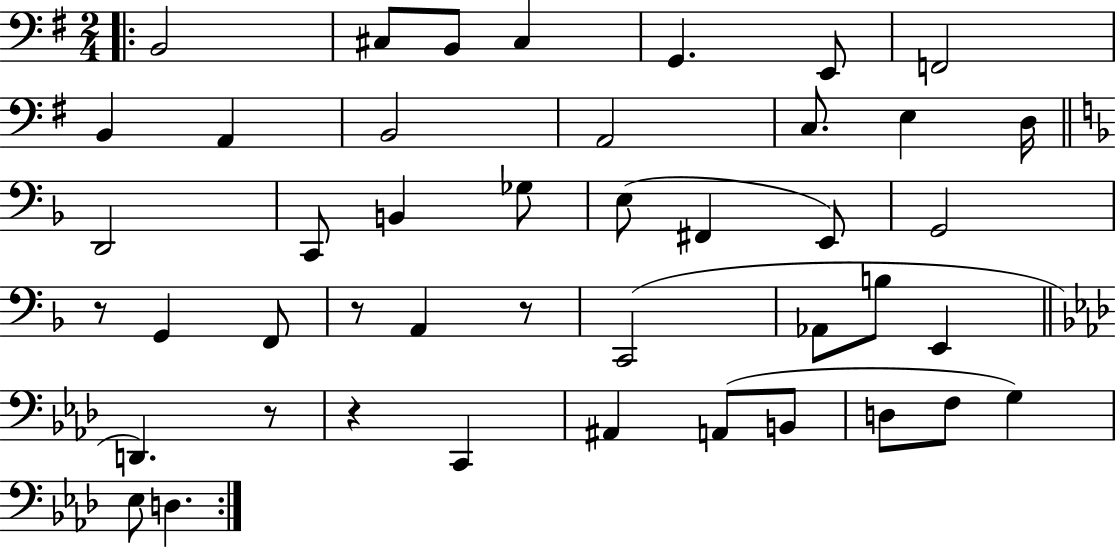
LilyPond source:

{
  \clef bass
  \numericTimeSignature
  \time 2/4
  \key g \major
  \repeat volta 2 { \bar ".|:" b,2 | cis8 b,8 cis4 | g,4. e,8 | f,2 | \break b,4 a,4 | b,2 | a,2 | c8. e4 d16 | \break \bar "||" \break \key d \minor d,2 | c,8 b,4 ges8 | e8( fis,4 e,8) | g,2 | \break r8 g,4 f,8 | r8 a,4 r8 | c,2( | aes,8 b8 e,4 | \break \bar "||" \break \key aes \major d,4.) r8 | r4 c,4 | ais,4 a,8( b,8 | d8 f8 g4) | \break ees8 d4. | }
}